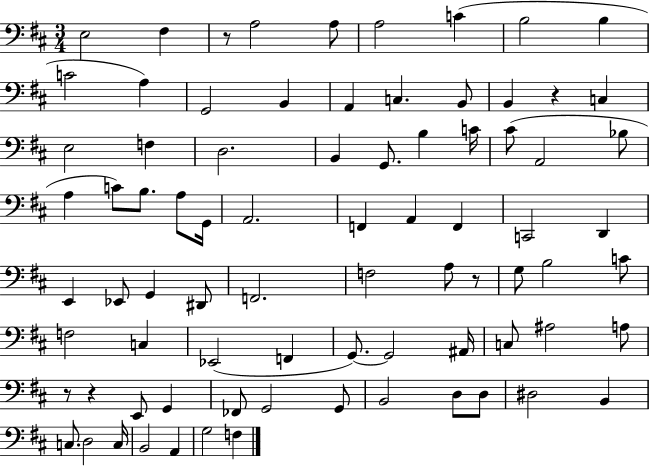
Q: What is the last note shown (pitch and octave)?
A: F3